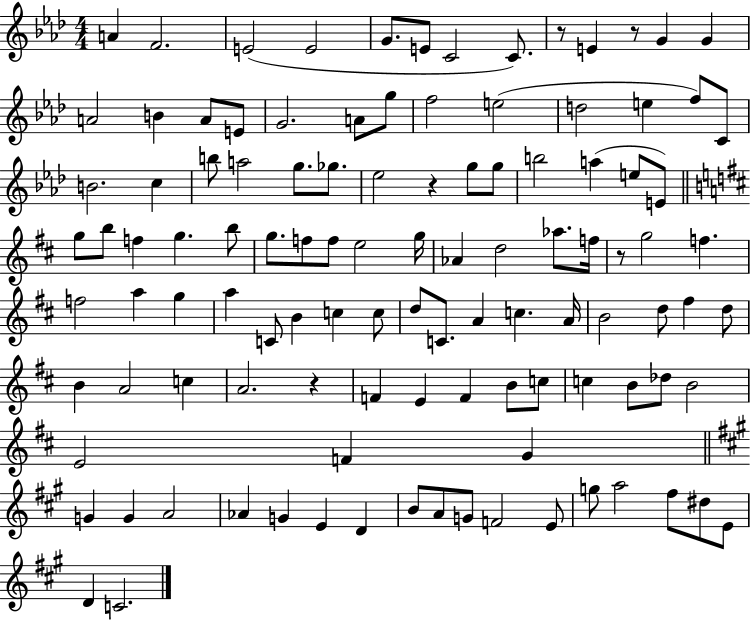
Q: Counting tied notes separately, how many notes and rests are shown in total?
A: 110